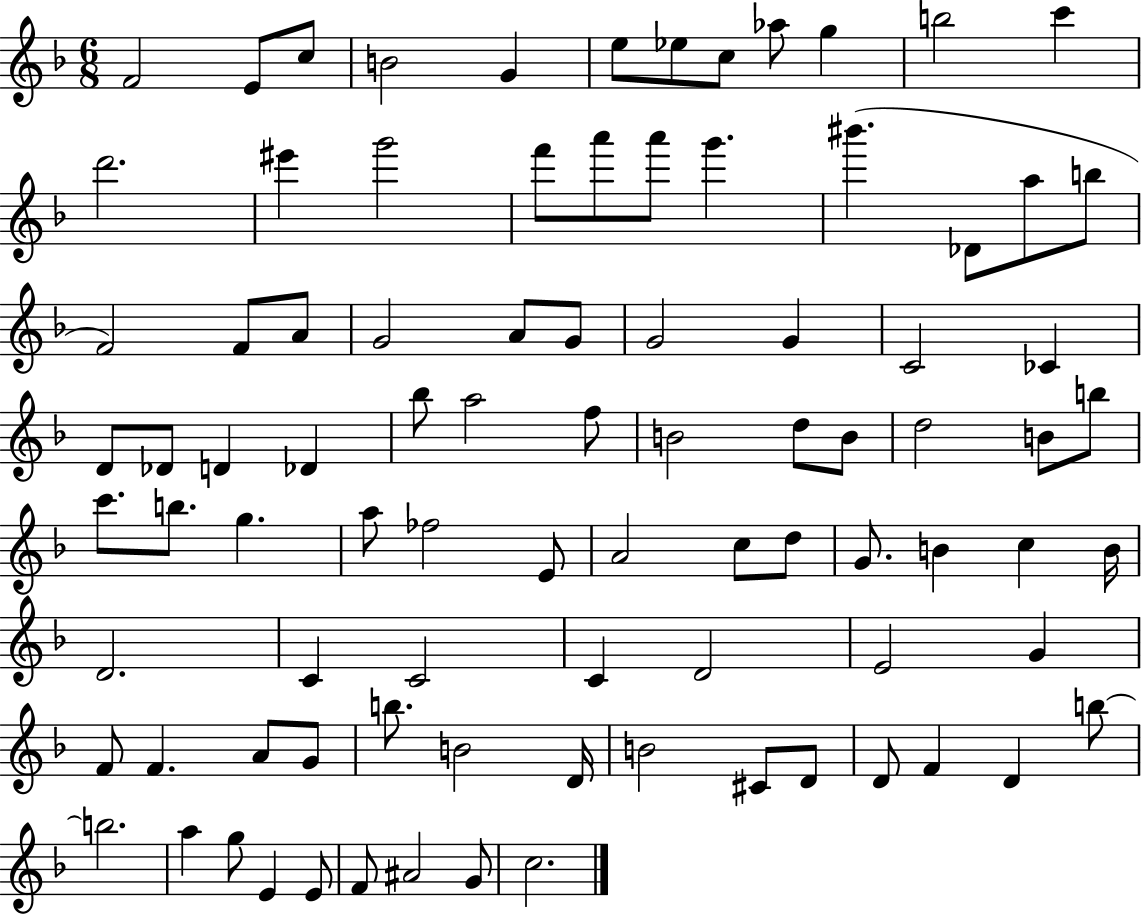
X:1
T:
M:6/8
L:1/8
K:F
F4 E c | =B4 G2 | e _e c _a g2 | =b4 c'2 |
d'6 | ^e'2 g'4 | f' a' a' g'3 | (^b'3 _D a =b |
F4) F A | G4 A G | G4 G2 | C4 _C2 |
D _D =D2 _D2 | b a4 f | =B4 d =B | d4 =B =b |
c'3/2 =b3/2 g3 | a _f4 E | A4 c d | G3/2 =B2 c2 =B/2 |
D6 | C2 C4 | C2 D4 | E4 G2 |
F F3 A G | =b3/2 =B4 D/2 | =B4 ^C D | D F2 D2 =b- |
=b6 | a2 g E2 E | F ^A4 G | c6 |]